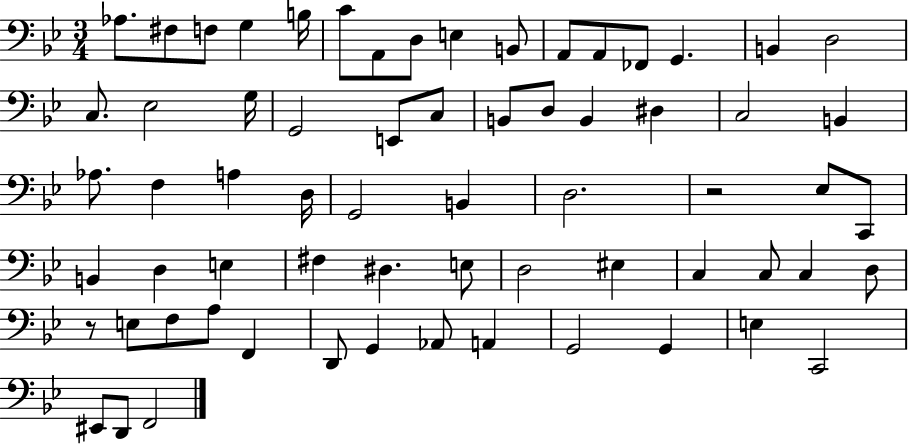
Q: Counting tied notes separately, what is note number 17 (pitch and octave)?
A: C3